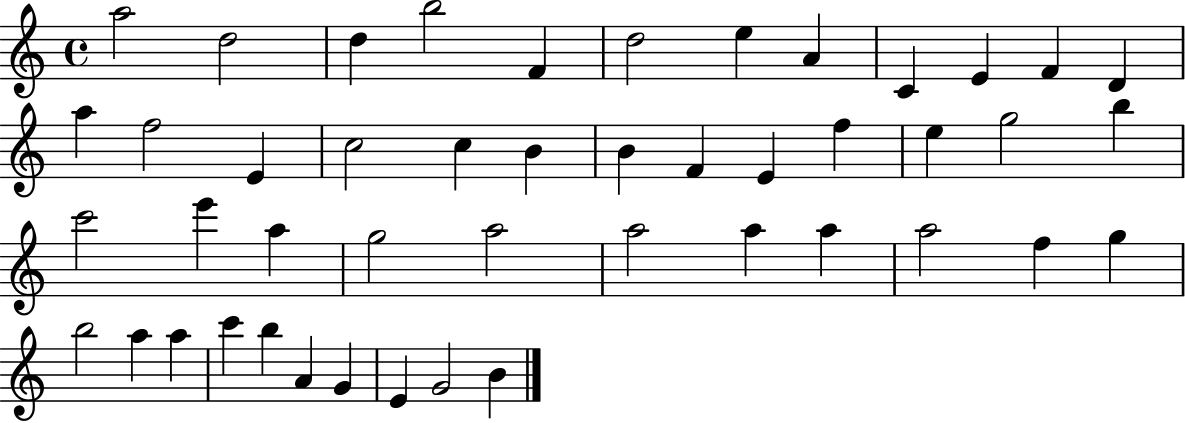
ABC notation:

X:1
T:
M:C
L:1/8
K:C
a4 d4 | d2 b4 F2 | d4 e2 A2 | C2 E2 F2 D2 |
a2 f4 E2 | c4 c2 B2 | B2 F2 E2 f2 | e2 g4 b2 |
c'4 e'2 a2 | g4 a4 | a4 a2 a2 | a4 f2 g2 |
b4 a2 a2 | c'2 b2 A2 G2 | E2 G4 B2 |]